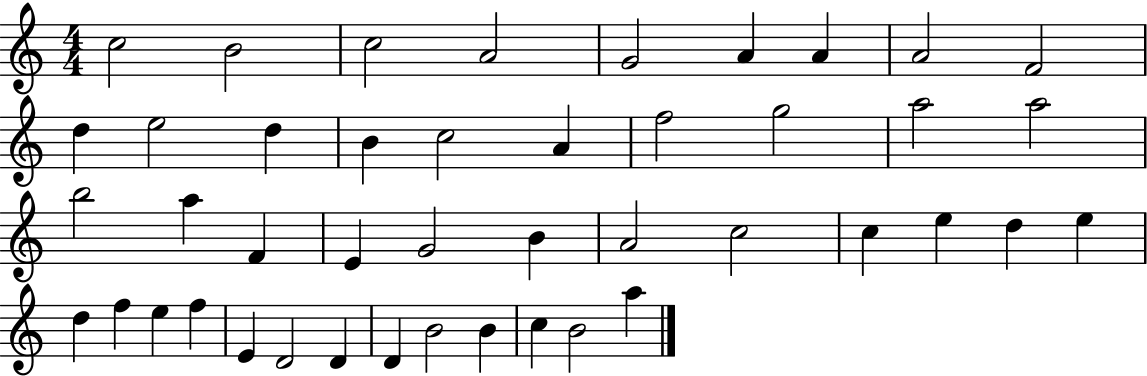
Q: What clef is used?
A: treble